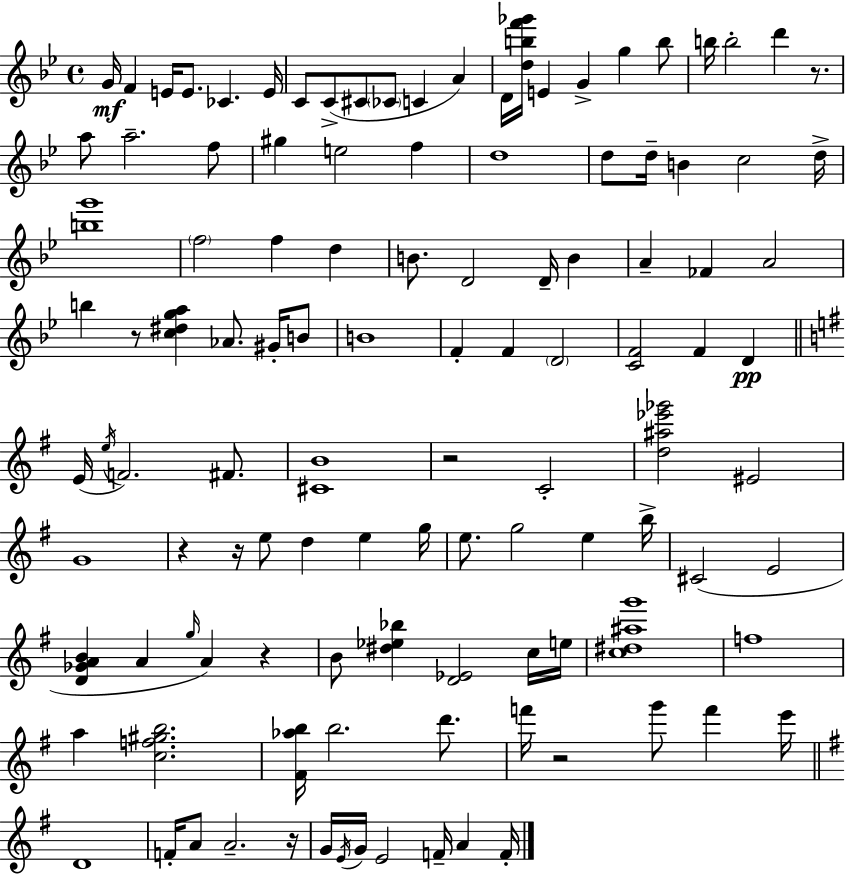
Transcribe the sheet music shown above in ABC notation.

X:1
T:
M:C
L:1/8
K:Bb
!mf!G/2 F2 =E/2 =E3/2 _C3 =E/2 | C (!accent!C ^C _C =C2 A2) | D/2 [d=bf'_g']/2 =E2 !accent!=G2 =g2 =b | =b/2 .=b4 d'2 z3/2 |
a !tenuto!a6 f | ^g2 =e4 f2 | d8 | d !tenuto!d/2 =B2 c4 !accent!d/2 |
[=bg']8 | f4 f2 d2 | =B3/2 D4 !tenuto!D/2 =B2 | !tenuto!A2 _F2 A4 |
=b2 z [c^dga]2 _A3/2 .^G/2 =B | =B8 | .F2 F2 D4 | [CF]4 F2 !pp!D2 ||
K:G
(E/2 {/e/2} =F6) ^F3/2 | [^CB]8 | z4 .C4 | [d^a_e'_g']4 ^E4 |
G8 | z2 z/2 e d2 e2 g/2 | e3/2 g4 e2 !accent!b/2 | (^C4 E4 |
[D_GAB]2 A2 {=g/2} A2) z2 | B [^d_e_b]2 [=D_E]4 c/2 =e/2 | [c^d^ag']8 | =f8 |
a2 [c=f^gb]6 | [F_ab]/2 b6 d'3/2 | =f'/2 z4 g' =f'2 e'/2 ||
K:Em
D8 | .=F/2 A !tenuto!A6 z/2 | G/2 {/E/2} G/2 E4 !tenuto!=F/2 A2 .=F/2 |]